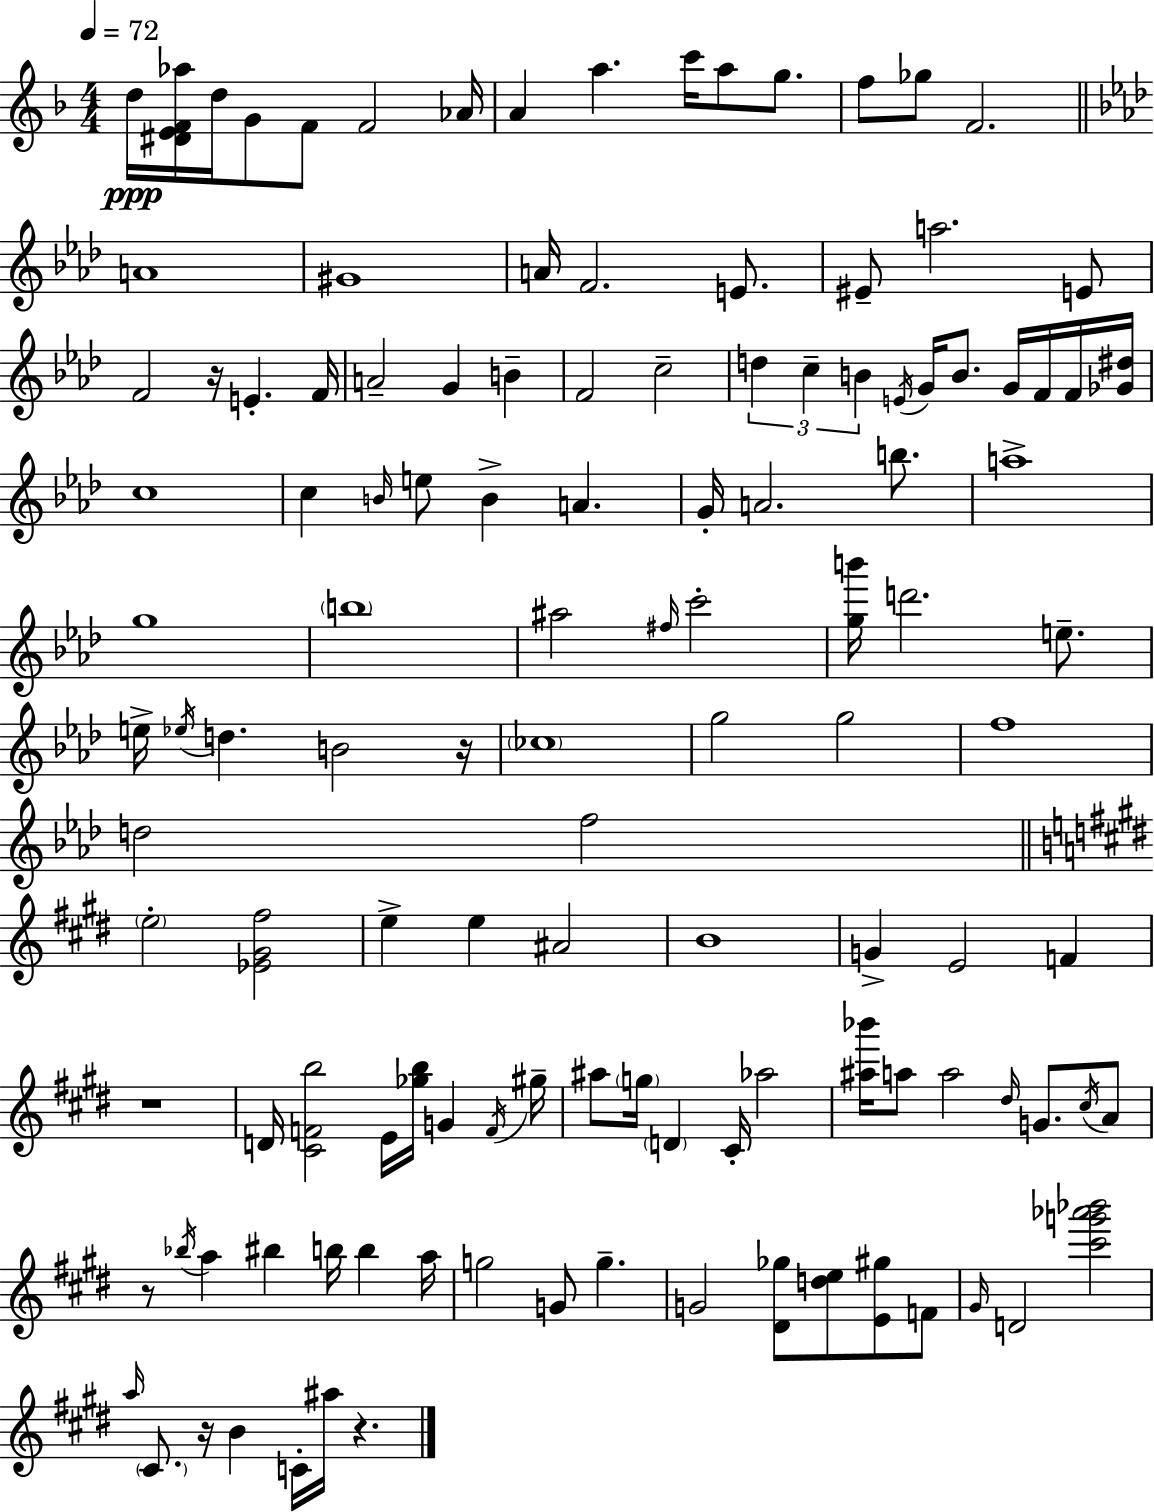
X:1
T:
M:4/4
L:1/8
Q:1/4=72
K:F
!ppp!d/2 [^DEF_a]/2 =d/2 G F F4 _A/2 | A2 a3 c'/2 a g3/2 | f _g F6 ||
K:Fm
=A8 | ^G8 | =A/2 F6 =E3/2 | !tenuto!^E =a6 =E |
F4 z/2 .=E3 F/2 | !tenuto!=A4 G2 !tenuto!=B2 | F4 !tenuto!c4 | (3=d2 !tenuto!c2 =B2 {/=E/2} G/2 =B3/2 G/2 F/2 F/2 [_G^d]/2 |
c8 | c2 {=B/2} =e !accent!=B2 =A3 | .G/2 =A6 =b3/2 | !accent!=a8 |
g8 | =b8 | ^a4 {^f/2} .c'4 | [g=b']/2 =d'6 !tenuto!=e3/2 |
!accent!=e/2 {/_e/2} =d3 =B4 z/2 | _c8 | g4 g4 | f8 |
=d4 f4 ||
K:E
.e4 [_EGf]4 | !accent!e2 e2 ^A4 | B8 | !accent!=G2 E4 =F2 |
z8 | =D/2 [C=Fb]4 E/2 [_gb]/2 =G2 {/=F/2} !tenuto!^g/2 | ^a =g/2 =D2 .C/2 _a4 | [^a_b']/2 =a =a4 {d/2} =G3/2 {/c/2} =A |
z {/_b/2} a2 ^b2 =b/2 =b2 a/2 | =g4 =G !tenuto!=g3 | =G4 [D_g] [=de] [E^g] =F | {G/2} =D4 [c'=g'_a'_b']4 |
{a/2} C3/2 z/2 B2 .=C/2 ^a/2 z3 |]